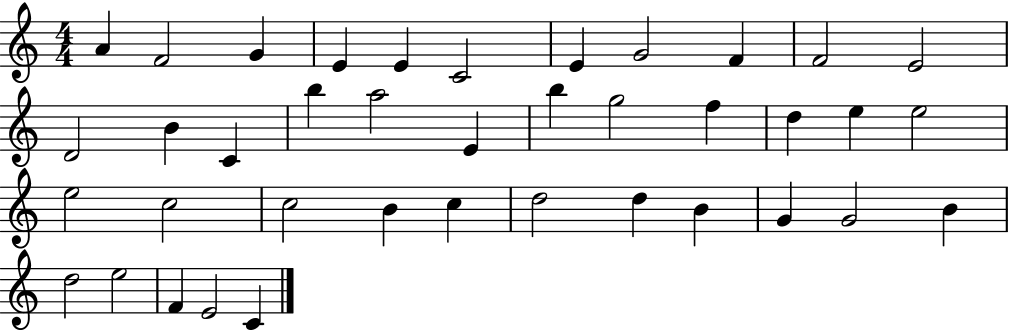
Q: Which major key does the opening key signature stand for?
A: C major